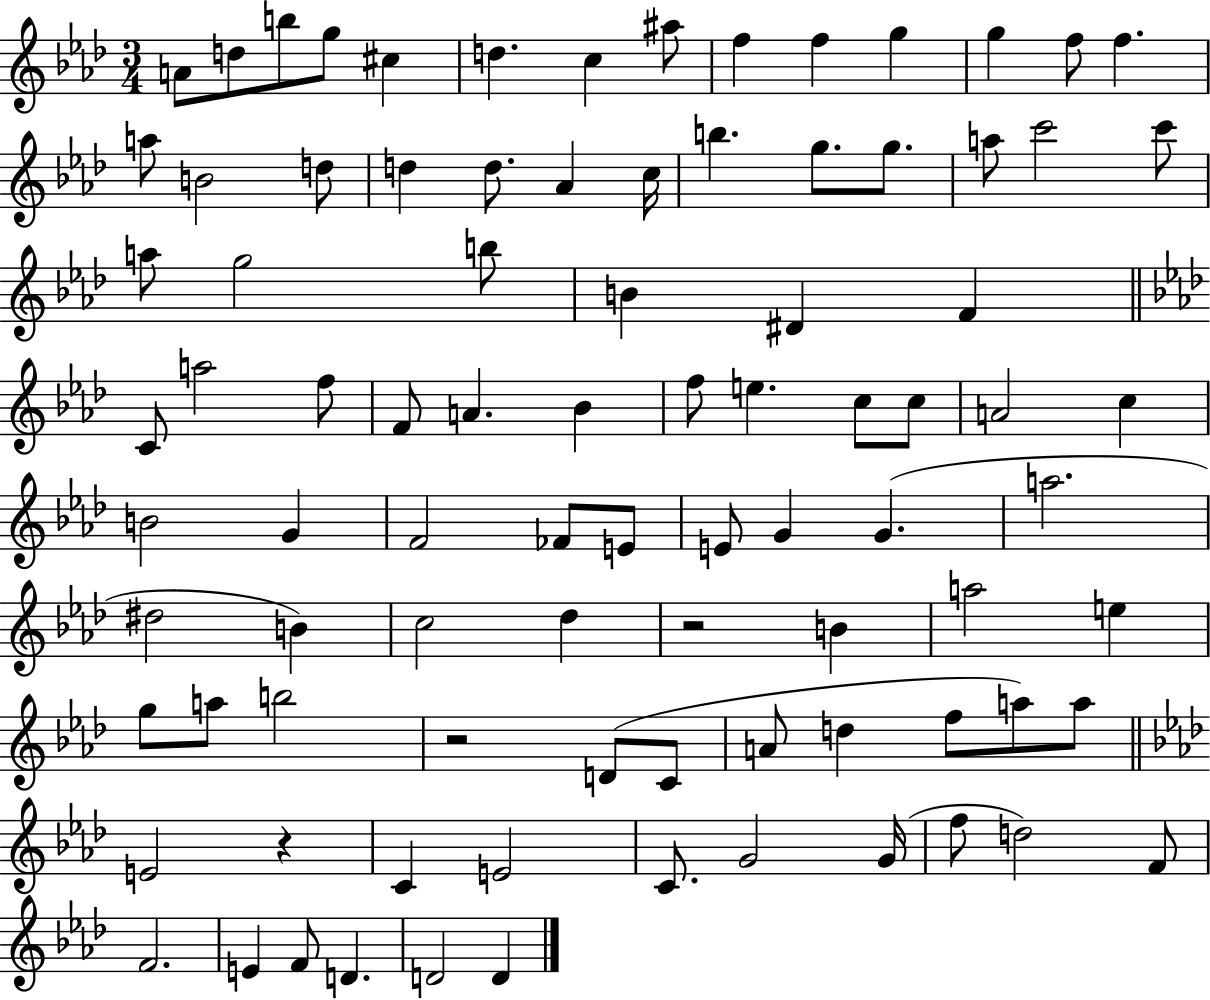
{
  \clef treble
  \numericTimeSignature
  \time 3/4
  \key aes \major
  a'8 d''8 b''8 g''8 cis''4 | d''4. c''4 ais''8 | f''4 f''4 g''4 | g''4 f''8 f''4. | \break a''8 b'2 d''8 | d''4 d''8. aes'4 c''16 | b''4. g''8. g''8. | a''8 c'''2 c'''8 | \break a''8 g''2 b''8 | b'4 dis'4 f'4 | \bar "||" \break \key f \minor c'8 a''2 f''8 | f'8 a'4. bes'4 | f''8 e''4. c''8 c''8 | a'2 c''4 | \break b'2 g'4 | f'2 fes'8 e'8 | e'8 g'4 g'4.( | a''2. | \break dis''2 b'4) | c''2 des''4 | r2 b'4 | a''2 e''4 | \break g''8 a''8 b''2 | r2 d'8( c'8 | a'8 d''4 f''8 a''8) a''8 | \bar "||" \break \key f \minor e'2 r4 | c'4 e'2 | c'8. g'2 g'16( | f''8 d''2) f'8 | \break f'2. | e'4 f'8 d'4. | d'2 d'4 | \bar "|."
}